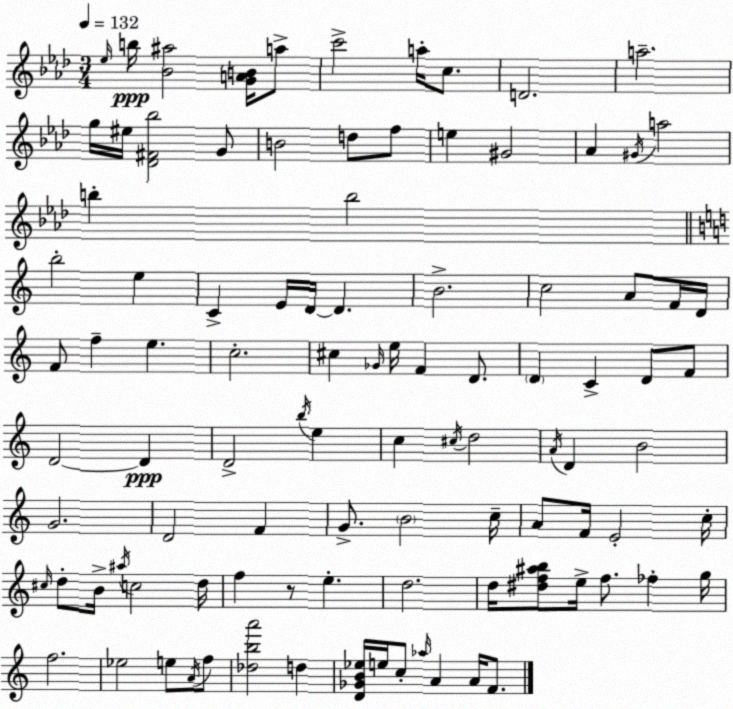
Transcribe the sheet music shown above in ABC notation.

X:1
T:
M:3/4
L:1/8
Q:1/4=132
K:Fm
{e/2} !ppp!=b/2 [_B^a]4 [G=A=B]/2 !accent!=a | !accent!c'4 .=a/2 c3/2 | =D6 | !tenuto!=a6 |
g/2 ^e/2 [D^Fb]4 G | =B4 =d f | =e2 ^G4 | A2 {/^G/2} =a4 |
.=b2 =b4 ||
K:C
.b4 e2 | !accent!C2 E/2 D/2- D3 | !accent!B6 | c4 A F/2 D/2 |
F !tenuto!f2 e3 | .c6 | ^c2 {_G/2} e/2 F2 D3/2 | D2 !accent!C2 D F |
D4- !ppp!D2 | !accent!D4 {/b/2} e2 | c2 {/^c/2} d4 | {/A/2} D2 B4 |
G6 | D4 F2 | !accent!G3/2 B4 !tenuto!c/2 | A F/2 .E4 .c/2 |
{^c/2} .d !accent!B/2 {/^a/2} =c4 d/2 | f2 z .e3 | d6 | d/2 [^df^ab] !accent!e/2 f3/2 ._f2 g/2 |
f6 | _e4 =e {/A/2} f | [_dba']4 =d2 | [D_GB_e]/2 =e/2 .c {_a/2} =A2 =A/2 F3/2 |]